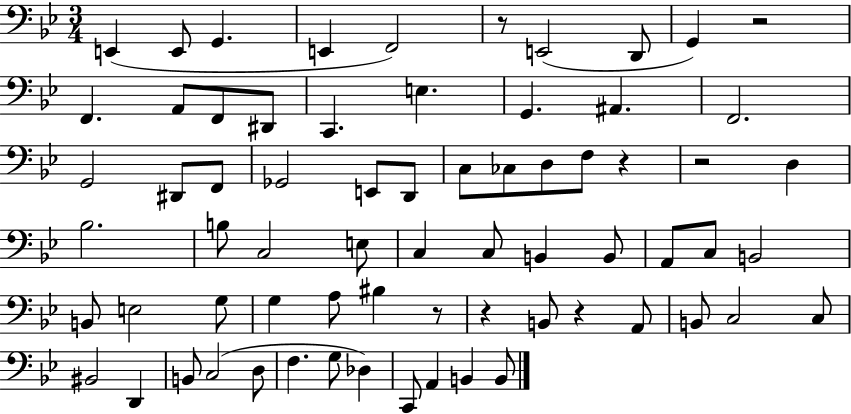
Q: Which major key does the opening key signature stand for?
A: Bb major